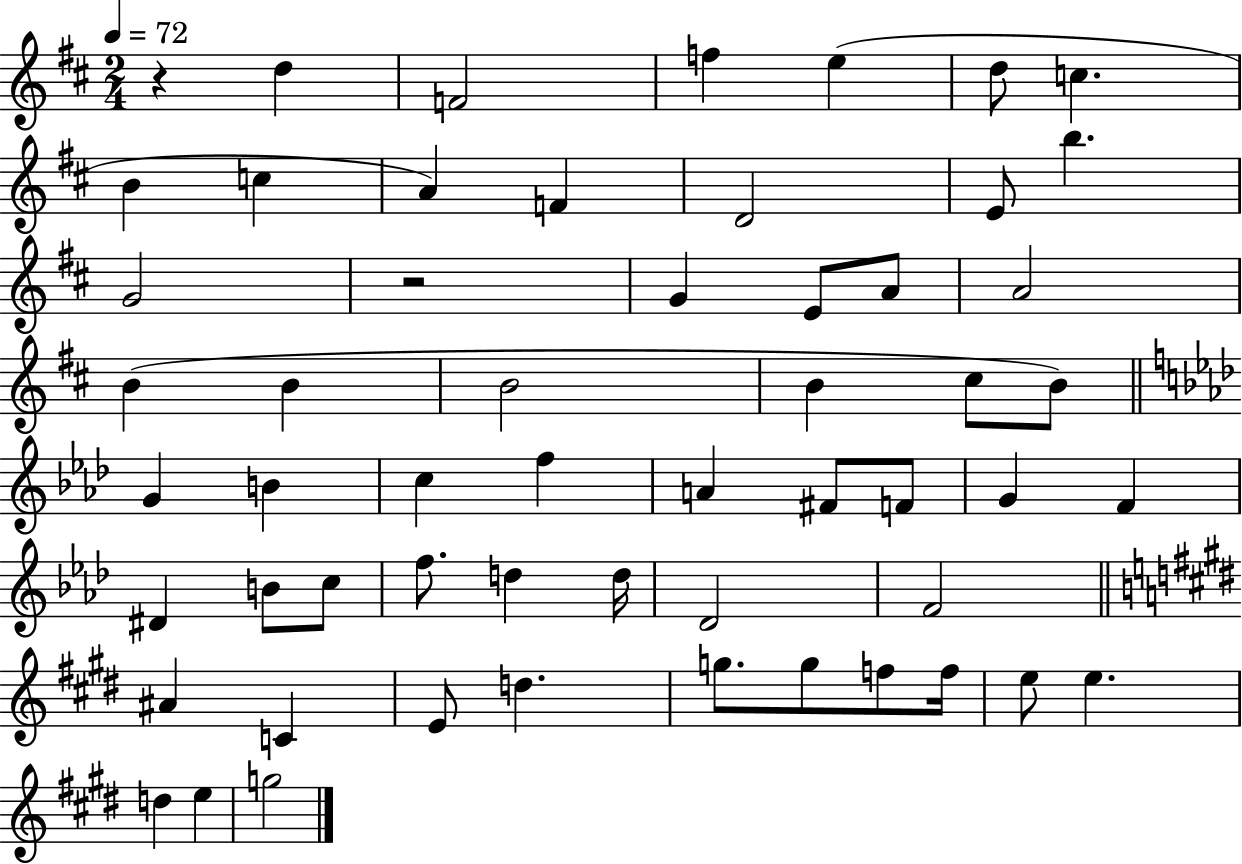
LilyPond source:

{
  \clef treble
  \numericTimeSignature
  \time 2/4
  \key d \major
  \tempo 4 = 72
  r4 d''4 | f'2 | f''4 e''4( | d''8 c''4. | \break b'4 c''4 | a'4) f'4 | d'2 | e'8 b''4. | \break g'2 | r2 | g'4 e'8 a'8 | a'2 | \break b'4( b'4 | b'2 | b'4 cis''8 b'8) | \bar "||" \break \key aes \major g'4 b'4 | c''4 f''4 | a'4 fis'8 f'8 | g'4 f'4 | \break dis'4 b'8 c''8 | f''8. d''4 d''16 | des'2 | f'2 | \break \bar "||" \break \key e \major ais'4 c'4 | e'8 d''4. | g''8. g''8 f''8 f''16 | e''8 e''4. | \break d''4 e''4 | g''2 | \bar "|."
}